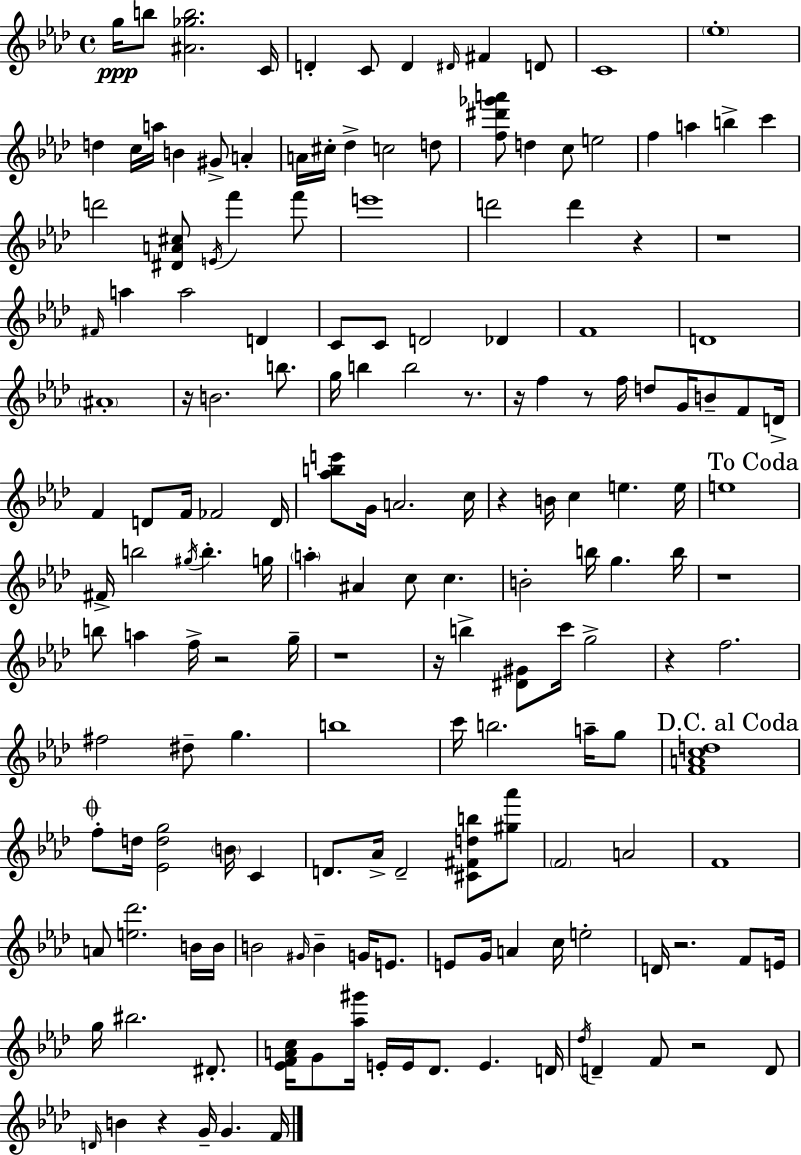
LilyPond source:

{
  \clef treble
  \time 4/4
  \defaultTimeSignature
  \key aes \major
  g''16\ppp b''8 <ais' ges'' b''>2. c'16 | d'4-. c'8 d'4 \grace { dis'16 } fis'4 d'8 | c'1 | \parenthesize ees''1-. | \break d''4 c''16 a''16 b'4 gis'8-> a'4-. | a'16 cis''16-. des''4-> c''2 d''8 | <f'' dis''' ges''' a'''>8 d''4 c''8 e''2 | f''4 a''4 b''4-> c'''4 | \break d'''2 <dis' a' cis''>8 \acciaccatura { e'16 } f'''4 f'''8 | e'''1 | d'''2 d'''4 r4 | r1 | \break \grace { fis'16 } a''4 a''2 d'4 | c'8 c'8 d'2 des'4 | f'1 | d'1 | \break \parenthesize ais'1-. | r16 b'2. b''8. | g''16 b''4 b''2 r8. | r16 f''4 r8 f''16 d''8 g'16 b'8-- f'8 d'16-> | \break f'4 d'8 f'16 fes'2 d'16 | <aes'' b'' e'''>8 g'16 a'2. c''16 | r4 b'16 c''4 e''4. e''16 | e''1 | \break \once \override Score.RehearsalMark.break-visibility = #begin-of-line-invisible \once \override Score.RehearsalMark.self-alignment-X = #RIGHT \mark "To Coda" fis'16-> b''2 \acciaccatura { gis''16 } b''4.-. g''16 | \parenthesize a''4-. ais'4 c''8 c''4. | b'2-. b''16 g''4. b''16 | r1 | \break b''8 a''4 f''16-> r2 g''16-- | r1 | r16 b''4-> <dis' gis'>8 c'''16 g''2-> | r4 f''2. | \break fis''2 dis''8-- g''4. | b''1 | c'''16 b''2. a''16-- g''8 | <f' a' c'' d''>1 | \break \once \override Score.RehearsalMark.break-visibility = #begin-of-line-invisible \once \override Score.RehearsalMark.self-alignment-X = #RIGHT \mark "D.C. al Coda" <>^\markup { \musicglyph "scripts.coda" } f''8-. d''16 <ees' d'' g''>2 \parenthesize b'16 c'4 | d'8. aes'16-> d'2-- <cis' fis' d'' b''>8 <gis'' aes'''>8 | \parenthesize f'2 a'2 | f'1 | \break a'8 <e'' des'''>2. b'16 b'16 | b'2 \grace { gis'16 } b'4-- g'16 e'8. | e'8 g'16 a'4 c''16 e''2-. | d'16 r2. f'8 e'16 | \break g''16 bis''2. dis'8.-. | <ees' f' a' c''>16 g'8 <aes'' gis'''>16 e'16-. e'16 des'8. e'4. d'16 | \acciaccatura { des''16 } d'4-- f'8 r2 d'8 | \grace { d'16 } b'4 r4 g'16-- g'4. f'16 | \break \bar "|."
}